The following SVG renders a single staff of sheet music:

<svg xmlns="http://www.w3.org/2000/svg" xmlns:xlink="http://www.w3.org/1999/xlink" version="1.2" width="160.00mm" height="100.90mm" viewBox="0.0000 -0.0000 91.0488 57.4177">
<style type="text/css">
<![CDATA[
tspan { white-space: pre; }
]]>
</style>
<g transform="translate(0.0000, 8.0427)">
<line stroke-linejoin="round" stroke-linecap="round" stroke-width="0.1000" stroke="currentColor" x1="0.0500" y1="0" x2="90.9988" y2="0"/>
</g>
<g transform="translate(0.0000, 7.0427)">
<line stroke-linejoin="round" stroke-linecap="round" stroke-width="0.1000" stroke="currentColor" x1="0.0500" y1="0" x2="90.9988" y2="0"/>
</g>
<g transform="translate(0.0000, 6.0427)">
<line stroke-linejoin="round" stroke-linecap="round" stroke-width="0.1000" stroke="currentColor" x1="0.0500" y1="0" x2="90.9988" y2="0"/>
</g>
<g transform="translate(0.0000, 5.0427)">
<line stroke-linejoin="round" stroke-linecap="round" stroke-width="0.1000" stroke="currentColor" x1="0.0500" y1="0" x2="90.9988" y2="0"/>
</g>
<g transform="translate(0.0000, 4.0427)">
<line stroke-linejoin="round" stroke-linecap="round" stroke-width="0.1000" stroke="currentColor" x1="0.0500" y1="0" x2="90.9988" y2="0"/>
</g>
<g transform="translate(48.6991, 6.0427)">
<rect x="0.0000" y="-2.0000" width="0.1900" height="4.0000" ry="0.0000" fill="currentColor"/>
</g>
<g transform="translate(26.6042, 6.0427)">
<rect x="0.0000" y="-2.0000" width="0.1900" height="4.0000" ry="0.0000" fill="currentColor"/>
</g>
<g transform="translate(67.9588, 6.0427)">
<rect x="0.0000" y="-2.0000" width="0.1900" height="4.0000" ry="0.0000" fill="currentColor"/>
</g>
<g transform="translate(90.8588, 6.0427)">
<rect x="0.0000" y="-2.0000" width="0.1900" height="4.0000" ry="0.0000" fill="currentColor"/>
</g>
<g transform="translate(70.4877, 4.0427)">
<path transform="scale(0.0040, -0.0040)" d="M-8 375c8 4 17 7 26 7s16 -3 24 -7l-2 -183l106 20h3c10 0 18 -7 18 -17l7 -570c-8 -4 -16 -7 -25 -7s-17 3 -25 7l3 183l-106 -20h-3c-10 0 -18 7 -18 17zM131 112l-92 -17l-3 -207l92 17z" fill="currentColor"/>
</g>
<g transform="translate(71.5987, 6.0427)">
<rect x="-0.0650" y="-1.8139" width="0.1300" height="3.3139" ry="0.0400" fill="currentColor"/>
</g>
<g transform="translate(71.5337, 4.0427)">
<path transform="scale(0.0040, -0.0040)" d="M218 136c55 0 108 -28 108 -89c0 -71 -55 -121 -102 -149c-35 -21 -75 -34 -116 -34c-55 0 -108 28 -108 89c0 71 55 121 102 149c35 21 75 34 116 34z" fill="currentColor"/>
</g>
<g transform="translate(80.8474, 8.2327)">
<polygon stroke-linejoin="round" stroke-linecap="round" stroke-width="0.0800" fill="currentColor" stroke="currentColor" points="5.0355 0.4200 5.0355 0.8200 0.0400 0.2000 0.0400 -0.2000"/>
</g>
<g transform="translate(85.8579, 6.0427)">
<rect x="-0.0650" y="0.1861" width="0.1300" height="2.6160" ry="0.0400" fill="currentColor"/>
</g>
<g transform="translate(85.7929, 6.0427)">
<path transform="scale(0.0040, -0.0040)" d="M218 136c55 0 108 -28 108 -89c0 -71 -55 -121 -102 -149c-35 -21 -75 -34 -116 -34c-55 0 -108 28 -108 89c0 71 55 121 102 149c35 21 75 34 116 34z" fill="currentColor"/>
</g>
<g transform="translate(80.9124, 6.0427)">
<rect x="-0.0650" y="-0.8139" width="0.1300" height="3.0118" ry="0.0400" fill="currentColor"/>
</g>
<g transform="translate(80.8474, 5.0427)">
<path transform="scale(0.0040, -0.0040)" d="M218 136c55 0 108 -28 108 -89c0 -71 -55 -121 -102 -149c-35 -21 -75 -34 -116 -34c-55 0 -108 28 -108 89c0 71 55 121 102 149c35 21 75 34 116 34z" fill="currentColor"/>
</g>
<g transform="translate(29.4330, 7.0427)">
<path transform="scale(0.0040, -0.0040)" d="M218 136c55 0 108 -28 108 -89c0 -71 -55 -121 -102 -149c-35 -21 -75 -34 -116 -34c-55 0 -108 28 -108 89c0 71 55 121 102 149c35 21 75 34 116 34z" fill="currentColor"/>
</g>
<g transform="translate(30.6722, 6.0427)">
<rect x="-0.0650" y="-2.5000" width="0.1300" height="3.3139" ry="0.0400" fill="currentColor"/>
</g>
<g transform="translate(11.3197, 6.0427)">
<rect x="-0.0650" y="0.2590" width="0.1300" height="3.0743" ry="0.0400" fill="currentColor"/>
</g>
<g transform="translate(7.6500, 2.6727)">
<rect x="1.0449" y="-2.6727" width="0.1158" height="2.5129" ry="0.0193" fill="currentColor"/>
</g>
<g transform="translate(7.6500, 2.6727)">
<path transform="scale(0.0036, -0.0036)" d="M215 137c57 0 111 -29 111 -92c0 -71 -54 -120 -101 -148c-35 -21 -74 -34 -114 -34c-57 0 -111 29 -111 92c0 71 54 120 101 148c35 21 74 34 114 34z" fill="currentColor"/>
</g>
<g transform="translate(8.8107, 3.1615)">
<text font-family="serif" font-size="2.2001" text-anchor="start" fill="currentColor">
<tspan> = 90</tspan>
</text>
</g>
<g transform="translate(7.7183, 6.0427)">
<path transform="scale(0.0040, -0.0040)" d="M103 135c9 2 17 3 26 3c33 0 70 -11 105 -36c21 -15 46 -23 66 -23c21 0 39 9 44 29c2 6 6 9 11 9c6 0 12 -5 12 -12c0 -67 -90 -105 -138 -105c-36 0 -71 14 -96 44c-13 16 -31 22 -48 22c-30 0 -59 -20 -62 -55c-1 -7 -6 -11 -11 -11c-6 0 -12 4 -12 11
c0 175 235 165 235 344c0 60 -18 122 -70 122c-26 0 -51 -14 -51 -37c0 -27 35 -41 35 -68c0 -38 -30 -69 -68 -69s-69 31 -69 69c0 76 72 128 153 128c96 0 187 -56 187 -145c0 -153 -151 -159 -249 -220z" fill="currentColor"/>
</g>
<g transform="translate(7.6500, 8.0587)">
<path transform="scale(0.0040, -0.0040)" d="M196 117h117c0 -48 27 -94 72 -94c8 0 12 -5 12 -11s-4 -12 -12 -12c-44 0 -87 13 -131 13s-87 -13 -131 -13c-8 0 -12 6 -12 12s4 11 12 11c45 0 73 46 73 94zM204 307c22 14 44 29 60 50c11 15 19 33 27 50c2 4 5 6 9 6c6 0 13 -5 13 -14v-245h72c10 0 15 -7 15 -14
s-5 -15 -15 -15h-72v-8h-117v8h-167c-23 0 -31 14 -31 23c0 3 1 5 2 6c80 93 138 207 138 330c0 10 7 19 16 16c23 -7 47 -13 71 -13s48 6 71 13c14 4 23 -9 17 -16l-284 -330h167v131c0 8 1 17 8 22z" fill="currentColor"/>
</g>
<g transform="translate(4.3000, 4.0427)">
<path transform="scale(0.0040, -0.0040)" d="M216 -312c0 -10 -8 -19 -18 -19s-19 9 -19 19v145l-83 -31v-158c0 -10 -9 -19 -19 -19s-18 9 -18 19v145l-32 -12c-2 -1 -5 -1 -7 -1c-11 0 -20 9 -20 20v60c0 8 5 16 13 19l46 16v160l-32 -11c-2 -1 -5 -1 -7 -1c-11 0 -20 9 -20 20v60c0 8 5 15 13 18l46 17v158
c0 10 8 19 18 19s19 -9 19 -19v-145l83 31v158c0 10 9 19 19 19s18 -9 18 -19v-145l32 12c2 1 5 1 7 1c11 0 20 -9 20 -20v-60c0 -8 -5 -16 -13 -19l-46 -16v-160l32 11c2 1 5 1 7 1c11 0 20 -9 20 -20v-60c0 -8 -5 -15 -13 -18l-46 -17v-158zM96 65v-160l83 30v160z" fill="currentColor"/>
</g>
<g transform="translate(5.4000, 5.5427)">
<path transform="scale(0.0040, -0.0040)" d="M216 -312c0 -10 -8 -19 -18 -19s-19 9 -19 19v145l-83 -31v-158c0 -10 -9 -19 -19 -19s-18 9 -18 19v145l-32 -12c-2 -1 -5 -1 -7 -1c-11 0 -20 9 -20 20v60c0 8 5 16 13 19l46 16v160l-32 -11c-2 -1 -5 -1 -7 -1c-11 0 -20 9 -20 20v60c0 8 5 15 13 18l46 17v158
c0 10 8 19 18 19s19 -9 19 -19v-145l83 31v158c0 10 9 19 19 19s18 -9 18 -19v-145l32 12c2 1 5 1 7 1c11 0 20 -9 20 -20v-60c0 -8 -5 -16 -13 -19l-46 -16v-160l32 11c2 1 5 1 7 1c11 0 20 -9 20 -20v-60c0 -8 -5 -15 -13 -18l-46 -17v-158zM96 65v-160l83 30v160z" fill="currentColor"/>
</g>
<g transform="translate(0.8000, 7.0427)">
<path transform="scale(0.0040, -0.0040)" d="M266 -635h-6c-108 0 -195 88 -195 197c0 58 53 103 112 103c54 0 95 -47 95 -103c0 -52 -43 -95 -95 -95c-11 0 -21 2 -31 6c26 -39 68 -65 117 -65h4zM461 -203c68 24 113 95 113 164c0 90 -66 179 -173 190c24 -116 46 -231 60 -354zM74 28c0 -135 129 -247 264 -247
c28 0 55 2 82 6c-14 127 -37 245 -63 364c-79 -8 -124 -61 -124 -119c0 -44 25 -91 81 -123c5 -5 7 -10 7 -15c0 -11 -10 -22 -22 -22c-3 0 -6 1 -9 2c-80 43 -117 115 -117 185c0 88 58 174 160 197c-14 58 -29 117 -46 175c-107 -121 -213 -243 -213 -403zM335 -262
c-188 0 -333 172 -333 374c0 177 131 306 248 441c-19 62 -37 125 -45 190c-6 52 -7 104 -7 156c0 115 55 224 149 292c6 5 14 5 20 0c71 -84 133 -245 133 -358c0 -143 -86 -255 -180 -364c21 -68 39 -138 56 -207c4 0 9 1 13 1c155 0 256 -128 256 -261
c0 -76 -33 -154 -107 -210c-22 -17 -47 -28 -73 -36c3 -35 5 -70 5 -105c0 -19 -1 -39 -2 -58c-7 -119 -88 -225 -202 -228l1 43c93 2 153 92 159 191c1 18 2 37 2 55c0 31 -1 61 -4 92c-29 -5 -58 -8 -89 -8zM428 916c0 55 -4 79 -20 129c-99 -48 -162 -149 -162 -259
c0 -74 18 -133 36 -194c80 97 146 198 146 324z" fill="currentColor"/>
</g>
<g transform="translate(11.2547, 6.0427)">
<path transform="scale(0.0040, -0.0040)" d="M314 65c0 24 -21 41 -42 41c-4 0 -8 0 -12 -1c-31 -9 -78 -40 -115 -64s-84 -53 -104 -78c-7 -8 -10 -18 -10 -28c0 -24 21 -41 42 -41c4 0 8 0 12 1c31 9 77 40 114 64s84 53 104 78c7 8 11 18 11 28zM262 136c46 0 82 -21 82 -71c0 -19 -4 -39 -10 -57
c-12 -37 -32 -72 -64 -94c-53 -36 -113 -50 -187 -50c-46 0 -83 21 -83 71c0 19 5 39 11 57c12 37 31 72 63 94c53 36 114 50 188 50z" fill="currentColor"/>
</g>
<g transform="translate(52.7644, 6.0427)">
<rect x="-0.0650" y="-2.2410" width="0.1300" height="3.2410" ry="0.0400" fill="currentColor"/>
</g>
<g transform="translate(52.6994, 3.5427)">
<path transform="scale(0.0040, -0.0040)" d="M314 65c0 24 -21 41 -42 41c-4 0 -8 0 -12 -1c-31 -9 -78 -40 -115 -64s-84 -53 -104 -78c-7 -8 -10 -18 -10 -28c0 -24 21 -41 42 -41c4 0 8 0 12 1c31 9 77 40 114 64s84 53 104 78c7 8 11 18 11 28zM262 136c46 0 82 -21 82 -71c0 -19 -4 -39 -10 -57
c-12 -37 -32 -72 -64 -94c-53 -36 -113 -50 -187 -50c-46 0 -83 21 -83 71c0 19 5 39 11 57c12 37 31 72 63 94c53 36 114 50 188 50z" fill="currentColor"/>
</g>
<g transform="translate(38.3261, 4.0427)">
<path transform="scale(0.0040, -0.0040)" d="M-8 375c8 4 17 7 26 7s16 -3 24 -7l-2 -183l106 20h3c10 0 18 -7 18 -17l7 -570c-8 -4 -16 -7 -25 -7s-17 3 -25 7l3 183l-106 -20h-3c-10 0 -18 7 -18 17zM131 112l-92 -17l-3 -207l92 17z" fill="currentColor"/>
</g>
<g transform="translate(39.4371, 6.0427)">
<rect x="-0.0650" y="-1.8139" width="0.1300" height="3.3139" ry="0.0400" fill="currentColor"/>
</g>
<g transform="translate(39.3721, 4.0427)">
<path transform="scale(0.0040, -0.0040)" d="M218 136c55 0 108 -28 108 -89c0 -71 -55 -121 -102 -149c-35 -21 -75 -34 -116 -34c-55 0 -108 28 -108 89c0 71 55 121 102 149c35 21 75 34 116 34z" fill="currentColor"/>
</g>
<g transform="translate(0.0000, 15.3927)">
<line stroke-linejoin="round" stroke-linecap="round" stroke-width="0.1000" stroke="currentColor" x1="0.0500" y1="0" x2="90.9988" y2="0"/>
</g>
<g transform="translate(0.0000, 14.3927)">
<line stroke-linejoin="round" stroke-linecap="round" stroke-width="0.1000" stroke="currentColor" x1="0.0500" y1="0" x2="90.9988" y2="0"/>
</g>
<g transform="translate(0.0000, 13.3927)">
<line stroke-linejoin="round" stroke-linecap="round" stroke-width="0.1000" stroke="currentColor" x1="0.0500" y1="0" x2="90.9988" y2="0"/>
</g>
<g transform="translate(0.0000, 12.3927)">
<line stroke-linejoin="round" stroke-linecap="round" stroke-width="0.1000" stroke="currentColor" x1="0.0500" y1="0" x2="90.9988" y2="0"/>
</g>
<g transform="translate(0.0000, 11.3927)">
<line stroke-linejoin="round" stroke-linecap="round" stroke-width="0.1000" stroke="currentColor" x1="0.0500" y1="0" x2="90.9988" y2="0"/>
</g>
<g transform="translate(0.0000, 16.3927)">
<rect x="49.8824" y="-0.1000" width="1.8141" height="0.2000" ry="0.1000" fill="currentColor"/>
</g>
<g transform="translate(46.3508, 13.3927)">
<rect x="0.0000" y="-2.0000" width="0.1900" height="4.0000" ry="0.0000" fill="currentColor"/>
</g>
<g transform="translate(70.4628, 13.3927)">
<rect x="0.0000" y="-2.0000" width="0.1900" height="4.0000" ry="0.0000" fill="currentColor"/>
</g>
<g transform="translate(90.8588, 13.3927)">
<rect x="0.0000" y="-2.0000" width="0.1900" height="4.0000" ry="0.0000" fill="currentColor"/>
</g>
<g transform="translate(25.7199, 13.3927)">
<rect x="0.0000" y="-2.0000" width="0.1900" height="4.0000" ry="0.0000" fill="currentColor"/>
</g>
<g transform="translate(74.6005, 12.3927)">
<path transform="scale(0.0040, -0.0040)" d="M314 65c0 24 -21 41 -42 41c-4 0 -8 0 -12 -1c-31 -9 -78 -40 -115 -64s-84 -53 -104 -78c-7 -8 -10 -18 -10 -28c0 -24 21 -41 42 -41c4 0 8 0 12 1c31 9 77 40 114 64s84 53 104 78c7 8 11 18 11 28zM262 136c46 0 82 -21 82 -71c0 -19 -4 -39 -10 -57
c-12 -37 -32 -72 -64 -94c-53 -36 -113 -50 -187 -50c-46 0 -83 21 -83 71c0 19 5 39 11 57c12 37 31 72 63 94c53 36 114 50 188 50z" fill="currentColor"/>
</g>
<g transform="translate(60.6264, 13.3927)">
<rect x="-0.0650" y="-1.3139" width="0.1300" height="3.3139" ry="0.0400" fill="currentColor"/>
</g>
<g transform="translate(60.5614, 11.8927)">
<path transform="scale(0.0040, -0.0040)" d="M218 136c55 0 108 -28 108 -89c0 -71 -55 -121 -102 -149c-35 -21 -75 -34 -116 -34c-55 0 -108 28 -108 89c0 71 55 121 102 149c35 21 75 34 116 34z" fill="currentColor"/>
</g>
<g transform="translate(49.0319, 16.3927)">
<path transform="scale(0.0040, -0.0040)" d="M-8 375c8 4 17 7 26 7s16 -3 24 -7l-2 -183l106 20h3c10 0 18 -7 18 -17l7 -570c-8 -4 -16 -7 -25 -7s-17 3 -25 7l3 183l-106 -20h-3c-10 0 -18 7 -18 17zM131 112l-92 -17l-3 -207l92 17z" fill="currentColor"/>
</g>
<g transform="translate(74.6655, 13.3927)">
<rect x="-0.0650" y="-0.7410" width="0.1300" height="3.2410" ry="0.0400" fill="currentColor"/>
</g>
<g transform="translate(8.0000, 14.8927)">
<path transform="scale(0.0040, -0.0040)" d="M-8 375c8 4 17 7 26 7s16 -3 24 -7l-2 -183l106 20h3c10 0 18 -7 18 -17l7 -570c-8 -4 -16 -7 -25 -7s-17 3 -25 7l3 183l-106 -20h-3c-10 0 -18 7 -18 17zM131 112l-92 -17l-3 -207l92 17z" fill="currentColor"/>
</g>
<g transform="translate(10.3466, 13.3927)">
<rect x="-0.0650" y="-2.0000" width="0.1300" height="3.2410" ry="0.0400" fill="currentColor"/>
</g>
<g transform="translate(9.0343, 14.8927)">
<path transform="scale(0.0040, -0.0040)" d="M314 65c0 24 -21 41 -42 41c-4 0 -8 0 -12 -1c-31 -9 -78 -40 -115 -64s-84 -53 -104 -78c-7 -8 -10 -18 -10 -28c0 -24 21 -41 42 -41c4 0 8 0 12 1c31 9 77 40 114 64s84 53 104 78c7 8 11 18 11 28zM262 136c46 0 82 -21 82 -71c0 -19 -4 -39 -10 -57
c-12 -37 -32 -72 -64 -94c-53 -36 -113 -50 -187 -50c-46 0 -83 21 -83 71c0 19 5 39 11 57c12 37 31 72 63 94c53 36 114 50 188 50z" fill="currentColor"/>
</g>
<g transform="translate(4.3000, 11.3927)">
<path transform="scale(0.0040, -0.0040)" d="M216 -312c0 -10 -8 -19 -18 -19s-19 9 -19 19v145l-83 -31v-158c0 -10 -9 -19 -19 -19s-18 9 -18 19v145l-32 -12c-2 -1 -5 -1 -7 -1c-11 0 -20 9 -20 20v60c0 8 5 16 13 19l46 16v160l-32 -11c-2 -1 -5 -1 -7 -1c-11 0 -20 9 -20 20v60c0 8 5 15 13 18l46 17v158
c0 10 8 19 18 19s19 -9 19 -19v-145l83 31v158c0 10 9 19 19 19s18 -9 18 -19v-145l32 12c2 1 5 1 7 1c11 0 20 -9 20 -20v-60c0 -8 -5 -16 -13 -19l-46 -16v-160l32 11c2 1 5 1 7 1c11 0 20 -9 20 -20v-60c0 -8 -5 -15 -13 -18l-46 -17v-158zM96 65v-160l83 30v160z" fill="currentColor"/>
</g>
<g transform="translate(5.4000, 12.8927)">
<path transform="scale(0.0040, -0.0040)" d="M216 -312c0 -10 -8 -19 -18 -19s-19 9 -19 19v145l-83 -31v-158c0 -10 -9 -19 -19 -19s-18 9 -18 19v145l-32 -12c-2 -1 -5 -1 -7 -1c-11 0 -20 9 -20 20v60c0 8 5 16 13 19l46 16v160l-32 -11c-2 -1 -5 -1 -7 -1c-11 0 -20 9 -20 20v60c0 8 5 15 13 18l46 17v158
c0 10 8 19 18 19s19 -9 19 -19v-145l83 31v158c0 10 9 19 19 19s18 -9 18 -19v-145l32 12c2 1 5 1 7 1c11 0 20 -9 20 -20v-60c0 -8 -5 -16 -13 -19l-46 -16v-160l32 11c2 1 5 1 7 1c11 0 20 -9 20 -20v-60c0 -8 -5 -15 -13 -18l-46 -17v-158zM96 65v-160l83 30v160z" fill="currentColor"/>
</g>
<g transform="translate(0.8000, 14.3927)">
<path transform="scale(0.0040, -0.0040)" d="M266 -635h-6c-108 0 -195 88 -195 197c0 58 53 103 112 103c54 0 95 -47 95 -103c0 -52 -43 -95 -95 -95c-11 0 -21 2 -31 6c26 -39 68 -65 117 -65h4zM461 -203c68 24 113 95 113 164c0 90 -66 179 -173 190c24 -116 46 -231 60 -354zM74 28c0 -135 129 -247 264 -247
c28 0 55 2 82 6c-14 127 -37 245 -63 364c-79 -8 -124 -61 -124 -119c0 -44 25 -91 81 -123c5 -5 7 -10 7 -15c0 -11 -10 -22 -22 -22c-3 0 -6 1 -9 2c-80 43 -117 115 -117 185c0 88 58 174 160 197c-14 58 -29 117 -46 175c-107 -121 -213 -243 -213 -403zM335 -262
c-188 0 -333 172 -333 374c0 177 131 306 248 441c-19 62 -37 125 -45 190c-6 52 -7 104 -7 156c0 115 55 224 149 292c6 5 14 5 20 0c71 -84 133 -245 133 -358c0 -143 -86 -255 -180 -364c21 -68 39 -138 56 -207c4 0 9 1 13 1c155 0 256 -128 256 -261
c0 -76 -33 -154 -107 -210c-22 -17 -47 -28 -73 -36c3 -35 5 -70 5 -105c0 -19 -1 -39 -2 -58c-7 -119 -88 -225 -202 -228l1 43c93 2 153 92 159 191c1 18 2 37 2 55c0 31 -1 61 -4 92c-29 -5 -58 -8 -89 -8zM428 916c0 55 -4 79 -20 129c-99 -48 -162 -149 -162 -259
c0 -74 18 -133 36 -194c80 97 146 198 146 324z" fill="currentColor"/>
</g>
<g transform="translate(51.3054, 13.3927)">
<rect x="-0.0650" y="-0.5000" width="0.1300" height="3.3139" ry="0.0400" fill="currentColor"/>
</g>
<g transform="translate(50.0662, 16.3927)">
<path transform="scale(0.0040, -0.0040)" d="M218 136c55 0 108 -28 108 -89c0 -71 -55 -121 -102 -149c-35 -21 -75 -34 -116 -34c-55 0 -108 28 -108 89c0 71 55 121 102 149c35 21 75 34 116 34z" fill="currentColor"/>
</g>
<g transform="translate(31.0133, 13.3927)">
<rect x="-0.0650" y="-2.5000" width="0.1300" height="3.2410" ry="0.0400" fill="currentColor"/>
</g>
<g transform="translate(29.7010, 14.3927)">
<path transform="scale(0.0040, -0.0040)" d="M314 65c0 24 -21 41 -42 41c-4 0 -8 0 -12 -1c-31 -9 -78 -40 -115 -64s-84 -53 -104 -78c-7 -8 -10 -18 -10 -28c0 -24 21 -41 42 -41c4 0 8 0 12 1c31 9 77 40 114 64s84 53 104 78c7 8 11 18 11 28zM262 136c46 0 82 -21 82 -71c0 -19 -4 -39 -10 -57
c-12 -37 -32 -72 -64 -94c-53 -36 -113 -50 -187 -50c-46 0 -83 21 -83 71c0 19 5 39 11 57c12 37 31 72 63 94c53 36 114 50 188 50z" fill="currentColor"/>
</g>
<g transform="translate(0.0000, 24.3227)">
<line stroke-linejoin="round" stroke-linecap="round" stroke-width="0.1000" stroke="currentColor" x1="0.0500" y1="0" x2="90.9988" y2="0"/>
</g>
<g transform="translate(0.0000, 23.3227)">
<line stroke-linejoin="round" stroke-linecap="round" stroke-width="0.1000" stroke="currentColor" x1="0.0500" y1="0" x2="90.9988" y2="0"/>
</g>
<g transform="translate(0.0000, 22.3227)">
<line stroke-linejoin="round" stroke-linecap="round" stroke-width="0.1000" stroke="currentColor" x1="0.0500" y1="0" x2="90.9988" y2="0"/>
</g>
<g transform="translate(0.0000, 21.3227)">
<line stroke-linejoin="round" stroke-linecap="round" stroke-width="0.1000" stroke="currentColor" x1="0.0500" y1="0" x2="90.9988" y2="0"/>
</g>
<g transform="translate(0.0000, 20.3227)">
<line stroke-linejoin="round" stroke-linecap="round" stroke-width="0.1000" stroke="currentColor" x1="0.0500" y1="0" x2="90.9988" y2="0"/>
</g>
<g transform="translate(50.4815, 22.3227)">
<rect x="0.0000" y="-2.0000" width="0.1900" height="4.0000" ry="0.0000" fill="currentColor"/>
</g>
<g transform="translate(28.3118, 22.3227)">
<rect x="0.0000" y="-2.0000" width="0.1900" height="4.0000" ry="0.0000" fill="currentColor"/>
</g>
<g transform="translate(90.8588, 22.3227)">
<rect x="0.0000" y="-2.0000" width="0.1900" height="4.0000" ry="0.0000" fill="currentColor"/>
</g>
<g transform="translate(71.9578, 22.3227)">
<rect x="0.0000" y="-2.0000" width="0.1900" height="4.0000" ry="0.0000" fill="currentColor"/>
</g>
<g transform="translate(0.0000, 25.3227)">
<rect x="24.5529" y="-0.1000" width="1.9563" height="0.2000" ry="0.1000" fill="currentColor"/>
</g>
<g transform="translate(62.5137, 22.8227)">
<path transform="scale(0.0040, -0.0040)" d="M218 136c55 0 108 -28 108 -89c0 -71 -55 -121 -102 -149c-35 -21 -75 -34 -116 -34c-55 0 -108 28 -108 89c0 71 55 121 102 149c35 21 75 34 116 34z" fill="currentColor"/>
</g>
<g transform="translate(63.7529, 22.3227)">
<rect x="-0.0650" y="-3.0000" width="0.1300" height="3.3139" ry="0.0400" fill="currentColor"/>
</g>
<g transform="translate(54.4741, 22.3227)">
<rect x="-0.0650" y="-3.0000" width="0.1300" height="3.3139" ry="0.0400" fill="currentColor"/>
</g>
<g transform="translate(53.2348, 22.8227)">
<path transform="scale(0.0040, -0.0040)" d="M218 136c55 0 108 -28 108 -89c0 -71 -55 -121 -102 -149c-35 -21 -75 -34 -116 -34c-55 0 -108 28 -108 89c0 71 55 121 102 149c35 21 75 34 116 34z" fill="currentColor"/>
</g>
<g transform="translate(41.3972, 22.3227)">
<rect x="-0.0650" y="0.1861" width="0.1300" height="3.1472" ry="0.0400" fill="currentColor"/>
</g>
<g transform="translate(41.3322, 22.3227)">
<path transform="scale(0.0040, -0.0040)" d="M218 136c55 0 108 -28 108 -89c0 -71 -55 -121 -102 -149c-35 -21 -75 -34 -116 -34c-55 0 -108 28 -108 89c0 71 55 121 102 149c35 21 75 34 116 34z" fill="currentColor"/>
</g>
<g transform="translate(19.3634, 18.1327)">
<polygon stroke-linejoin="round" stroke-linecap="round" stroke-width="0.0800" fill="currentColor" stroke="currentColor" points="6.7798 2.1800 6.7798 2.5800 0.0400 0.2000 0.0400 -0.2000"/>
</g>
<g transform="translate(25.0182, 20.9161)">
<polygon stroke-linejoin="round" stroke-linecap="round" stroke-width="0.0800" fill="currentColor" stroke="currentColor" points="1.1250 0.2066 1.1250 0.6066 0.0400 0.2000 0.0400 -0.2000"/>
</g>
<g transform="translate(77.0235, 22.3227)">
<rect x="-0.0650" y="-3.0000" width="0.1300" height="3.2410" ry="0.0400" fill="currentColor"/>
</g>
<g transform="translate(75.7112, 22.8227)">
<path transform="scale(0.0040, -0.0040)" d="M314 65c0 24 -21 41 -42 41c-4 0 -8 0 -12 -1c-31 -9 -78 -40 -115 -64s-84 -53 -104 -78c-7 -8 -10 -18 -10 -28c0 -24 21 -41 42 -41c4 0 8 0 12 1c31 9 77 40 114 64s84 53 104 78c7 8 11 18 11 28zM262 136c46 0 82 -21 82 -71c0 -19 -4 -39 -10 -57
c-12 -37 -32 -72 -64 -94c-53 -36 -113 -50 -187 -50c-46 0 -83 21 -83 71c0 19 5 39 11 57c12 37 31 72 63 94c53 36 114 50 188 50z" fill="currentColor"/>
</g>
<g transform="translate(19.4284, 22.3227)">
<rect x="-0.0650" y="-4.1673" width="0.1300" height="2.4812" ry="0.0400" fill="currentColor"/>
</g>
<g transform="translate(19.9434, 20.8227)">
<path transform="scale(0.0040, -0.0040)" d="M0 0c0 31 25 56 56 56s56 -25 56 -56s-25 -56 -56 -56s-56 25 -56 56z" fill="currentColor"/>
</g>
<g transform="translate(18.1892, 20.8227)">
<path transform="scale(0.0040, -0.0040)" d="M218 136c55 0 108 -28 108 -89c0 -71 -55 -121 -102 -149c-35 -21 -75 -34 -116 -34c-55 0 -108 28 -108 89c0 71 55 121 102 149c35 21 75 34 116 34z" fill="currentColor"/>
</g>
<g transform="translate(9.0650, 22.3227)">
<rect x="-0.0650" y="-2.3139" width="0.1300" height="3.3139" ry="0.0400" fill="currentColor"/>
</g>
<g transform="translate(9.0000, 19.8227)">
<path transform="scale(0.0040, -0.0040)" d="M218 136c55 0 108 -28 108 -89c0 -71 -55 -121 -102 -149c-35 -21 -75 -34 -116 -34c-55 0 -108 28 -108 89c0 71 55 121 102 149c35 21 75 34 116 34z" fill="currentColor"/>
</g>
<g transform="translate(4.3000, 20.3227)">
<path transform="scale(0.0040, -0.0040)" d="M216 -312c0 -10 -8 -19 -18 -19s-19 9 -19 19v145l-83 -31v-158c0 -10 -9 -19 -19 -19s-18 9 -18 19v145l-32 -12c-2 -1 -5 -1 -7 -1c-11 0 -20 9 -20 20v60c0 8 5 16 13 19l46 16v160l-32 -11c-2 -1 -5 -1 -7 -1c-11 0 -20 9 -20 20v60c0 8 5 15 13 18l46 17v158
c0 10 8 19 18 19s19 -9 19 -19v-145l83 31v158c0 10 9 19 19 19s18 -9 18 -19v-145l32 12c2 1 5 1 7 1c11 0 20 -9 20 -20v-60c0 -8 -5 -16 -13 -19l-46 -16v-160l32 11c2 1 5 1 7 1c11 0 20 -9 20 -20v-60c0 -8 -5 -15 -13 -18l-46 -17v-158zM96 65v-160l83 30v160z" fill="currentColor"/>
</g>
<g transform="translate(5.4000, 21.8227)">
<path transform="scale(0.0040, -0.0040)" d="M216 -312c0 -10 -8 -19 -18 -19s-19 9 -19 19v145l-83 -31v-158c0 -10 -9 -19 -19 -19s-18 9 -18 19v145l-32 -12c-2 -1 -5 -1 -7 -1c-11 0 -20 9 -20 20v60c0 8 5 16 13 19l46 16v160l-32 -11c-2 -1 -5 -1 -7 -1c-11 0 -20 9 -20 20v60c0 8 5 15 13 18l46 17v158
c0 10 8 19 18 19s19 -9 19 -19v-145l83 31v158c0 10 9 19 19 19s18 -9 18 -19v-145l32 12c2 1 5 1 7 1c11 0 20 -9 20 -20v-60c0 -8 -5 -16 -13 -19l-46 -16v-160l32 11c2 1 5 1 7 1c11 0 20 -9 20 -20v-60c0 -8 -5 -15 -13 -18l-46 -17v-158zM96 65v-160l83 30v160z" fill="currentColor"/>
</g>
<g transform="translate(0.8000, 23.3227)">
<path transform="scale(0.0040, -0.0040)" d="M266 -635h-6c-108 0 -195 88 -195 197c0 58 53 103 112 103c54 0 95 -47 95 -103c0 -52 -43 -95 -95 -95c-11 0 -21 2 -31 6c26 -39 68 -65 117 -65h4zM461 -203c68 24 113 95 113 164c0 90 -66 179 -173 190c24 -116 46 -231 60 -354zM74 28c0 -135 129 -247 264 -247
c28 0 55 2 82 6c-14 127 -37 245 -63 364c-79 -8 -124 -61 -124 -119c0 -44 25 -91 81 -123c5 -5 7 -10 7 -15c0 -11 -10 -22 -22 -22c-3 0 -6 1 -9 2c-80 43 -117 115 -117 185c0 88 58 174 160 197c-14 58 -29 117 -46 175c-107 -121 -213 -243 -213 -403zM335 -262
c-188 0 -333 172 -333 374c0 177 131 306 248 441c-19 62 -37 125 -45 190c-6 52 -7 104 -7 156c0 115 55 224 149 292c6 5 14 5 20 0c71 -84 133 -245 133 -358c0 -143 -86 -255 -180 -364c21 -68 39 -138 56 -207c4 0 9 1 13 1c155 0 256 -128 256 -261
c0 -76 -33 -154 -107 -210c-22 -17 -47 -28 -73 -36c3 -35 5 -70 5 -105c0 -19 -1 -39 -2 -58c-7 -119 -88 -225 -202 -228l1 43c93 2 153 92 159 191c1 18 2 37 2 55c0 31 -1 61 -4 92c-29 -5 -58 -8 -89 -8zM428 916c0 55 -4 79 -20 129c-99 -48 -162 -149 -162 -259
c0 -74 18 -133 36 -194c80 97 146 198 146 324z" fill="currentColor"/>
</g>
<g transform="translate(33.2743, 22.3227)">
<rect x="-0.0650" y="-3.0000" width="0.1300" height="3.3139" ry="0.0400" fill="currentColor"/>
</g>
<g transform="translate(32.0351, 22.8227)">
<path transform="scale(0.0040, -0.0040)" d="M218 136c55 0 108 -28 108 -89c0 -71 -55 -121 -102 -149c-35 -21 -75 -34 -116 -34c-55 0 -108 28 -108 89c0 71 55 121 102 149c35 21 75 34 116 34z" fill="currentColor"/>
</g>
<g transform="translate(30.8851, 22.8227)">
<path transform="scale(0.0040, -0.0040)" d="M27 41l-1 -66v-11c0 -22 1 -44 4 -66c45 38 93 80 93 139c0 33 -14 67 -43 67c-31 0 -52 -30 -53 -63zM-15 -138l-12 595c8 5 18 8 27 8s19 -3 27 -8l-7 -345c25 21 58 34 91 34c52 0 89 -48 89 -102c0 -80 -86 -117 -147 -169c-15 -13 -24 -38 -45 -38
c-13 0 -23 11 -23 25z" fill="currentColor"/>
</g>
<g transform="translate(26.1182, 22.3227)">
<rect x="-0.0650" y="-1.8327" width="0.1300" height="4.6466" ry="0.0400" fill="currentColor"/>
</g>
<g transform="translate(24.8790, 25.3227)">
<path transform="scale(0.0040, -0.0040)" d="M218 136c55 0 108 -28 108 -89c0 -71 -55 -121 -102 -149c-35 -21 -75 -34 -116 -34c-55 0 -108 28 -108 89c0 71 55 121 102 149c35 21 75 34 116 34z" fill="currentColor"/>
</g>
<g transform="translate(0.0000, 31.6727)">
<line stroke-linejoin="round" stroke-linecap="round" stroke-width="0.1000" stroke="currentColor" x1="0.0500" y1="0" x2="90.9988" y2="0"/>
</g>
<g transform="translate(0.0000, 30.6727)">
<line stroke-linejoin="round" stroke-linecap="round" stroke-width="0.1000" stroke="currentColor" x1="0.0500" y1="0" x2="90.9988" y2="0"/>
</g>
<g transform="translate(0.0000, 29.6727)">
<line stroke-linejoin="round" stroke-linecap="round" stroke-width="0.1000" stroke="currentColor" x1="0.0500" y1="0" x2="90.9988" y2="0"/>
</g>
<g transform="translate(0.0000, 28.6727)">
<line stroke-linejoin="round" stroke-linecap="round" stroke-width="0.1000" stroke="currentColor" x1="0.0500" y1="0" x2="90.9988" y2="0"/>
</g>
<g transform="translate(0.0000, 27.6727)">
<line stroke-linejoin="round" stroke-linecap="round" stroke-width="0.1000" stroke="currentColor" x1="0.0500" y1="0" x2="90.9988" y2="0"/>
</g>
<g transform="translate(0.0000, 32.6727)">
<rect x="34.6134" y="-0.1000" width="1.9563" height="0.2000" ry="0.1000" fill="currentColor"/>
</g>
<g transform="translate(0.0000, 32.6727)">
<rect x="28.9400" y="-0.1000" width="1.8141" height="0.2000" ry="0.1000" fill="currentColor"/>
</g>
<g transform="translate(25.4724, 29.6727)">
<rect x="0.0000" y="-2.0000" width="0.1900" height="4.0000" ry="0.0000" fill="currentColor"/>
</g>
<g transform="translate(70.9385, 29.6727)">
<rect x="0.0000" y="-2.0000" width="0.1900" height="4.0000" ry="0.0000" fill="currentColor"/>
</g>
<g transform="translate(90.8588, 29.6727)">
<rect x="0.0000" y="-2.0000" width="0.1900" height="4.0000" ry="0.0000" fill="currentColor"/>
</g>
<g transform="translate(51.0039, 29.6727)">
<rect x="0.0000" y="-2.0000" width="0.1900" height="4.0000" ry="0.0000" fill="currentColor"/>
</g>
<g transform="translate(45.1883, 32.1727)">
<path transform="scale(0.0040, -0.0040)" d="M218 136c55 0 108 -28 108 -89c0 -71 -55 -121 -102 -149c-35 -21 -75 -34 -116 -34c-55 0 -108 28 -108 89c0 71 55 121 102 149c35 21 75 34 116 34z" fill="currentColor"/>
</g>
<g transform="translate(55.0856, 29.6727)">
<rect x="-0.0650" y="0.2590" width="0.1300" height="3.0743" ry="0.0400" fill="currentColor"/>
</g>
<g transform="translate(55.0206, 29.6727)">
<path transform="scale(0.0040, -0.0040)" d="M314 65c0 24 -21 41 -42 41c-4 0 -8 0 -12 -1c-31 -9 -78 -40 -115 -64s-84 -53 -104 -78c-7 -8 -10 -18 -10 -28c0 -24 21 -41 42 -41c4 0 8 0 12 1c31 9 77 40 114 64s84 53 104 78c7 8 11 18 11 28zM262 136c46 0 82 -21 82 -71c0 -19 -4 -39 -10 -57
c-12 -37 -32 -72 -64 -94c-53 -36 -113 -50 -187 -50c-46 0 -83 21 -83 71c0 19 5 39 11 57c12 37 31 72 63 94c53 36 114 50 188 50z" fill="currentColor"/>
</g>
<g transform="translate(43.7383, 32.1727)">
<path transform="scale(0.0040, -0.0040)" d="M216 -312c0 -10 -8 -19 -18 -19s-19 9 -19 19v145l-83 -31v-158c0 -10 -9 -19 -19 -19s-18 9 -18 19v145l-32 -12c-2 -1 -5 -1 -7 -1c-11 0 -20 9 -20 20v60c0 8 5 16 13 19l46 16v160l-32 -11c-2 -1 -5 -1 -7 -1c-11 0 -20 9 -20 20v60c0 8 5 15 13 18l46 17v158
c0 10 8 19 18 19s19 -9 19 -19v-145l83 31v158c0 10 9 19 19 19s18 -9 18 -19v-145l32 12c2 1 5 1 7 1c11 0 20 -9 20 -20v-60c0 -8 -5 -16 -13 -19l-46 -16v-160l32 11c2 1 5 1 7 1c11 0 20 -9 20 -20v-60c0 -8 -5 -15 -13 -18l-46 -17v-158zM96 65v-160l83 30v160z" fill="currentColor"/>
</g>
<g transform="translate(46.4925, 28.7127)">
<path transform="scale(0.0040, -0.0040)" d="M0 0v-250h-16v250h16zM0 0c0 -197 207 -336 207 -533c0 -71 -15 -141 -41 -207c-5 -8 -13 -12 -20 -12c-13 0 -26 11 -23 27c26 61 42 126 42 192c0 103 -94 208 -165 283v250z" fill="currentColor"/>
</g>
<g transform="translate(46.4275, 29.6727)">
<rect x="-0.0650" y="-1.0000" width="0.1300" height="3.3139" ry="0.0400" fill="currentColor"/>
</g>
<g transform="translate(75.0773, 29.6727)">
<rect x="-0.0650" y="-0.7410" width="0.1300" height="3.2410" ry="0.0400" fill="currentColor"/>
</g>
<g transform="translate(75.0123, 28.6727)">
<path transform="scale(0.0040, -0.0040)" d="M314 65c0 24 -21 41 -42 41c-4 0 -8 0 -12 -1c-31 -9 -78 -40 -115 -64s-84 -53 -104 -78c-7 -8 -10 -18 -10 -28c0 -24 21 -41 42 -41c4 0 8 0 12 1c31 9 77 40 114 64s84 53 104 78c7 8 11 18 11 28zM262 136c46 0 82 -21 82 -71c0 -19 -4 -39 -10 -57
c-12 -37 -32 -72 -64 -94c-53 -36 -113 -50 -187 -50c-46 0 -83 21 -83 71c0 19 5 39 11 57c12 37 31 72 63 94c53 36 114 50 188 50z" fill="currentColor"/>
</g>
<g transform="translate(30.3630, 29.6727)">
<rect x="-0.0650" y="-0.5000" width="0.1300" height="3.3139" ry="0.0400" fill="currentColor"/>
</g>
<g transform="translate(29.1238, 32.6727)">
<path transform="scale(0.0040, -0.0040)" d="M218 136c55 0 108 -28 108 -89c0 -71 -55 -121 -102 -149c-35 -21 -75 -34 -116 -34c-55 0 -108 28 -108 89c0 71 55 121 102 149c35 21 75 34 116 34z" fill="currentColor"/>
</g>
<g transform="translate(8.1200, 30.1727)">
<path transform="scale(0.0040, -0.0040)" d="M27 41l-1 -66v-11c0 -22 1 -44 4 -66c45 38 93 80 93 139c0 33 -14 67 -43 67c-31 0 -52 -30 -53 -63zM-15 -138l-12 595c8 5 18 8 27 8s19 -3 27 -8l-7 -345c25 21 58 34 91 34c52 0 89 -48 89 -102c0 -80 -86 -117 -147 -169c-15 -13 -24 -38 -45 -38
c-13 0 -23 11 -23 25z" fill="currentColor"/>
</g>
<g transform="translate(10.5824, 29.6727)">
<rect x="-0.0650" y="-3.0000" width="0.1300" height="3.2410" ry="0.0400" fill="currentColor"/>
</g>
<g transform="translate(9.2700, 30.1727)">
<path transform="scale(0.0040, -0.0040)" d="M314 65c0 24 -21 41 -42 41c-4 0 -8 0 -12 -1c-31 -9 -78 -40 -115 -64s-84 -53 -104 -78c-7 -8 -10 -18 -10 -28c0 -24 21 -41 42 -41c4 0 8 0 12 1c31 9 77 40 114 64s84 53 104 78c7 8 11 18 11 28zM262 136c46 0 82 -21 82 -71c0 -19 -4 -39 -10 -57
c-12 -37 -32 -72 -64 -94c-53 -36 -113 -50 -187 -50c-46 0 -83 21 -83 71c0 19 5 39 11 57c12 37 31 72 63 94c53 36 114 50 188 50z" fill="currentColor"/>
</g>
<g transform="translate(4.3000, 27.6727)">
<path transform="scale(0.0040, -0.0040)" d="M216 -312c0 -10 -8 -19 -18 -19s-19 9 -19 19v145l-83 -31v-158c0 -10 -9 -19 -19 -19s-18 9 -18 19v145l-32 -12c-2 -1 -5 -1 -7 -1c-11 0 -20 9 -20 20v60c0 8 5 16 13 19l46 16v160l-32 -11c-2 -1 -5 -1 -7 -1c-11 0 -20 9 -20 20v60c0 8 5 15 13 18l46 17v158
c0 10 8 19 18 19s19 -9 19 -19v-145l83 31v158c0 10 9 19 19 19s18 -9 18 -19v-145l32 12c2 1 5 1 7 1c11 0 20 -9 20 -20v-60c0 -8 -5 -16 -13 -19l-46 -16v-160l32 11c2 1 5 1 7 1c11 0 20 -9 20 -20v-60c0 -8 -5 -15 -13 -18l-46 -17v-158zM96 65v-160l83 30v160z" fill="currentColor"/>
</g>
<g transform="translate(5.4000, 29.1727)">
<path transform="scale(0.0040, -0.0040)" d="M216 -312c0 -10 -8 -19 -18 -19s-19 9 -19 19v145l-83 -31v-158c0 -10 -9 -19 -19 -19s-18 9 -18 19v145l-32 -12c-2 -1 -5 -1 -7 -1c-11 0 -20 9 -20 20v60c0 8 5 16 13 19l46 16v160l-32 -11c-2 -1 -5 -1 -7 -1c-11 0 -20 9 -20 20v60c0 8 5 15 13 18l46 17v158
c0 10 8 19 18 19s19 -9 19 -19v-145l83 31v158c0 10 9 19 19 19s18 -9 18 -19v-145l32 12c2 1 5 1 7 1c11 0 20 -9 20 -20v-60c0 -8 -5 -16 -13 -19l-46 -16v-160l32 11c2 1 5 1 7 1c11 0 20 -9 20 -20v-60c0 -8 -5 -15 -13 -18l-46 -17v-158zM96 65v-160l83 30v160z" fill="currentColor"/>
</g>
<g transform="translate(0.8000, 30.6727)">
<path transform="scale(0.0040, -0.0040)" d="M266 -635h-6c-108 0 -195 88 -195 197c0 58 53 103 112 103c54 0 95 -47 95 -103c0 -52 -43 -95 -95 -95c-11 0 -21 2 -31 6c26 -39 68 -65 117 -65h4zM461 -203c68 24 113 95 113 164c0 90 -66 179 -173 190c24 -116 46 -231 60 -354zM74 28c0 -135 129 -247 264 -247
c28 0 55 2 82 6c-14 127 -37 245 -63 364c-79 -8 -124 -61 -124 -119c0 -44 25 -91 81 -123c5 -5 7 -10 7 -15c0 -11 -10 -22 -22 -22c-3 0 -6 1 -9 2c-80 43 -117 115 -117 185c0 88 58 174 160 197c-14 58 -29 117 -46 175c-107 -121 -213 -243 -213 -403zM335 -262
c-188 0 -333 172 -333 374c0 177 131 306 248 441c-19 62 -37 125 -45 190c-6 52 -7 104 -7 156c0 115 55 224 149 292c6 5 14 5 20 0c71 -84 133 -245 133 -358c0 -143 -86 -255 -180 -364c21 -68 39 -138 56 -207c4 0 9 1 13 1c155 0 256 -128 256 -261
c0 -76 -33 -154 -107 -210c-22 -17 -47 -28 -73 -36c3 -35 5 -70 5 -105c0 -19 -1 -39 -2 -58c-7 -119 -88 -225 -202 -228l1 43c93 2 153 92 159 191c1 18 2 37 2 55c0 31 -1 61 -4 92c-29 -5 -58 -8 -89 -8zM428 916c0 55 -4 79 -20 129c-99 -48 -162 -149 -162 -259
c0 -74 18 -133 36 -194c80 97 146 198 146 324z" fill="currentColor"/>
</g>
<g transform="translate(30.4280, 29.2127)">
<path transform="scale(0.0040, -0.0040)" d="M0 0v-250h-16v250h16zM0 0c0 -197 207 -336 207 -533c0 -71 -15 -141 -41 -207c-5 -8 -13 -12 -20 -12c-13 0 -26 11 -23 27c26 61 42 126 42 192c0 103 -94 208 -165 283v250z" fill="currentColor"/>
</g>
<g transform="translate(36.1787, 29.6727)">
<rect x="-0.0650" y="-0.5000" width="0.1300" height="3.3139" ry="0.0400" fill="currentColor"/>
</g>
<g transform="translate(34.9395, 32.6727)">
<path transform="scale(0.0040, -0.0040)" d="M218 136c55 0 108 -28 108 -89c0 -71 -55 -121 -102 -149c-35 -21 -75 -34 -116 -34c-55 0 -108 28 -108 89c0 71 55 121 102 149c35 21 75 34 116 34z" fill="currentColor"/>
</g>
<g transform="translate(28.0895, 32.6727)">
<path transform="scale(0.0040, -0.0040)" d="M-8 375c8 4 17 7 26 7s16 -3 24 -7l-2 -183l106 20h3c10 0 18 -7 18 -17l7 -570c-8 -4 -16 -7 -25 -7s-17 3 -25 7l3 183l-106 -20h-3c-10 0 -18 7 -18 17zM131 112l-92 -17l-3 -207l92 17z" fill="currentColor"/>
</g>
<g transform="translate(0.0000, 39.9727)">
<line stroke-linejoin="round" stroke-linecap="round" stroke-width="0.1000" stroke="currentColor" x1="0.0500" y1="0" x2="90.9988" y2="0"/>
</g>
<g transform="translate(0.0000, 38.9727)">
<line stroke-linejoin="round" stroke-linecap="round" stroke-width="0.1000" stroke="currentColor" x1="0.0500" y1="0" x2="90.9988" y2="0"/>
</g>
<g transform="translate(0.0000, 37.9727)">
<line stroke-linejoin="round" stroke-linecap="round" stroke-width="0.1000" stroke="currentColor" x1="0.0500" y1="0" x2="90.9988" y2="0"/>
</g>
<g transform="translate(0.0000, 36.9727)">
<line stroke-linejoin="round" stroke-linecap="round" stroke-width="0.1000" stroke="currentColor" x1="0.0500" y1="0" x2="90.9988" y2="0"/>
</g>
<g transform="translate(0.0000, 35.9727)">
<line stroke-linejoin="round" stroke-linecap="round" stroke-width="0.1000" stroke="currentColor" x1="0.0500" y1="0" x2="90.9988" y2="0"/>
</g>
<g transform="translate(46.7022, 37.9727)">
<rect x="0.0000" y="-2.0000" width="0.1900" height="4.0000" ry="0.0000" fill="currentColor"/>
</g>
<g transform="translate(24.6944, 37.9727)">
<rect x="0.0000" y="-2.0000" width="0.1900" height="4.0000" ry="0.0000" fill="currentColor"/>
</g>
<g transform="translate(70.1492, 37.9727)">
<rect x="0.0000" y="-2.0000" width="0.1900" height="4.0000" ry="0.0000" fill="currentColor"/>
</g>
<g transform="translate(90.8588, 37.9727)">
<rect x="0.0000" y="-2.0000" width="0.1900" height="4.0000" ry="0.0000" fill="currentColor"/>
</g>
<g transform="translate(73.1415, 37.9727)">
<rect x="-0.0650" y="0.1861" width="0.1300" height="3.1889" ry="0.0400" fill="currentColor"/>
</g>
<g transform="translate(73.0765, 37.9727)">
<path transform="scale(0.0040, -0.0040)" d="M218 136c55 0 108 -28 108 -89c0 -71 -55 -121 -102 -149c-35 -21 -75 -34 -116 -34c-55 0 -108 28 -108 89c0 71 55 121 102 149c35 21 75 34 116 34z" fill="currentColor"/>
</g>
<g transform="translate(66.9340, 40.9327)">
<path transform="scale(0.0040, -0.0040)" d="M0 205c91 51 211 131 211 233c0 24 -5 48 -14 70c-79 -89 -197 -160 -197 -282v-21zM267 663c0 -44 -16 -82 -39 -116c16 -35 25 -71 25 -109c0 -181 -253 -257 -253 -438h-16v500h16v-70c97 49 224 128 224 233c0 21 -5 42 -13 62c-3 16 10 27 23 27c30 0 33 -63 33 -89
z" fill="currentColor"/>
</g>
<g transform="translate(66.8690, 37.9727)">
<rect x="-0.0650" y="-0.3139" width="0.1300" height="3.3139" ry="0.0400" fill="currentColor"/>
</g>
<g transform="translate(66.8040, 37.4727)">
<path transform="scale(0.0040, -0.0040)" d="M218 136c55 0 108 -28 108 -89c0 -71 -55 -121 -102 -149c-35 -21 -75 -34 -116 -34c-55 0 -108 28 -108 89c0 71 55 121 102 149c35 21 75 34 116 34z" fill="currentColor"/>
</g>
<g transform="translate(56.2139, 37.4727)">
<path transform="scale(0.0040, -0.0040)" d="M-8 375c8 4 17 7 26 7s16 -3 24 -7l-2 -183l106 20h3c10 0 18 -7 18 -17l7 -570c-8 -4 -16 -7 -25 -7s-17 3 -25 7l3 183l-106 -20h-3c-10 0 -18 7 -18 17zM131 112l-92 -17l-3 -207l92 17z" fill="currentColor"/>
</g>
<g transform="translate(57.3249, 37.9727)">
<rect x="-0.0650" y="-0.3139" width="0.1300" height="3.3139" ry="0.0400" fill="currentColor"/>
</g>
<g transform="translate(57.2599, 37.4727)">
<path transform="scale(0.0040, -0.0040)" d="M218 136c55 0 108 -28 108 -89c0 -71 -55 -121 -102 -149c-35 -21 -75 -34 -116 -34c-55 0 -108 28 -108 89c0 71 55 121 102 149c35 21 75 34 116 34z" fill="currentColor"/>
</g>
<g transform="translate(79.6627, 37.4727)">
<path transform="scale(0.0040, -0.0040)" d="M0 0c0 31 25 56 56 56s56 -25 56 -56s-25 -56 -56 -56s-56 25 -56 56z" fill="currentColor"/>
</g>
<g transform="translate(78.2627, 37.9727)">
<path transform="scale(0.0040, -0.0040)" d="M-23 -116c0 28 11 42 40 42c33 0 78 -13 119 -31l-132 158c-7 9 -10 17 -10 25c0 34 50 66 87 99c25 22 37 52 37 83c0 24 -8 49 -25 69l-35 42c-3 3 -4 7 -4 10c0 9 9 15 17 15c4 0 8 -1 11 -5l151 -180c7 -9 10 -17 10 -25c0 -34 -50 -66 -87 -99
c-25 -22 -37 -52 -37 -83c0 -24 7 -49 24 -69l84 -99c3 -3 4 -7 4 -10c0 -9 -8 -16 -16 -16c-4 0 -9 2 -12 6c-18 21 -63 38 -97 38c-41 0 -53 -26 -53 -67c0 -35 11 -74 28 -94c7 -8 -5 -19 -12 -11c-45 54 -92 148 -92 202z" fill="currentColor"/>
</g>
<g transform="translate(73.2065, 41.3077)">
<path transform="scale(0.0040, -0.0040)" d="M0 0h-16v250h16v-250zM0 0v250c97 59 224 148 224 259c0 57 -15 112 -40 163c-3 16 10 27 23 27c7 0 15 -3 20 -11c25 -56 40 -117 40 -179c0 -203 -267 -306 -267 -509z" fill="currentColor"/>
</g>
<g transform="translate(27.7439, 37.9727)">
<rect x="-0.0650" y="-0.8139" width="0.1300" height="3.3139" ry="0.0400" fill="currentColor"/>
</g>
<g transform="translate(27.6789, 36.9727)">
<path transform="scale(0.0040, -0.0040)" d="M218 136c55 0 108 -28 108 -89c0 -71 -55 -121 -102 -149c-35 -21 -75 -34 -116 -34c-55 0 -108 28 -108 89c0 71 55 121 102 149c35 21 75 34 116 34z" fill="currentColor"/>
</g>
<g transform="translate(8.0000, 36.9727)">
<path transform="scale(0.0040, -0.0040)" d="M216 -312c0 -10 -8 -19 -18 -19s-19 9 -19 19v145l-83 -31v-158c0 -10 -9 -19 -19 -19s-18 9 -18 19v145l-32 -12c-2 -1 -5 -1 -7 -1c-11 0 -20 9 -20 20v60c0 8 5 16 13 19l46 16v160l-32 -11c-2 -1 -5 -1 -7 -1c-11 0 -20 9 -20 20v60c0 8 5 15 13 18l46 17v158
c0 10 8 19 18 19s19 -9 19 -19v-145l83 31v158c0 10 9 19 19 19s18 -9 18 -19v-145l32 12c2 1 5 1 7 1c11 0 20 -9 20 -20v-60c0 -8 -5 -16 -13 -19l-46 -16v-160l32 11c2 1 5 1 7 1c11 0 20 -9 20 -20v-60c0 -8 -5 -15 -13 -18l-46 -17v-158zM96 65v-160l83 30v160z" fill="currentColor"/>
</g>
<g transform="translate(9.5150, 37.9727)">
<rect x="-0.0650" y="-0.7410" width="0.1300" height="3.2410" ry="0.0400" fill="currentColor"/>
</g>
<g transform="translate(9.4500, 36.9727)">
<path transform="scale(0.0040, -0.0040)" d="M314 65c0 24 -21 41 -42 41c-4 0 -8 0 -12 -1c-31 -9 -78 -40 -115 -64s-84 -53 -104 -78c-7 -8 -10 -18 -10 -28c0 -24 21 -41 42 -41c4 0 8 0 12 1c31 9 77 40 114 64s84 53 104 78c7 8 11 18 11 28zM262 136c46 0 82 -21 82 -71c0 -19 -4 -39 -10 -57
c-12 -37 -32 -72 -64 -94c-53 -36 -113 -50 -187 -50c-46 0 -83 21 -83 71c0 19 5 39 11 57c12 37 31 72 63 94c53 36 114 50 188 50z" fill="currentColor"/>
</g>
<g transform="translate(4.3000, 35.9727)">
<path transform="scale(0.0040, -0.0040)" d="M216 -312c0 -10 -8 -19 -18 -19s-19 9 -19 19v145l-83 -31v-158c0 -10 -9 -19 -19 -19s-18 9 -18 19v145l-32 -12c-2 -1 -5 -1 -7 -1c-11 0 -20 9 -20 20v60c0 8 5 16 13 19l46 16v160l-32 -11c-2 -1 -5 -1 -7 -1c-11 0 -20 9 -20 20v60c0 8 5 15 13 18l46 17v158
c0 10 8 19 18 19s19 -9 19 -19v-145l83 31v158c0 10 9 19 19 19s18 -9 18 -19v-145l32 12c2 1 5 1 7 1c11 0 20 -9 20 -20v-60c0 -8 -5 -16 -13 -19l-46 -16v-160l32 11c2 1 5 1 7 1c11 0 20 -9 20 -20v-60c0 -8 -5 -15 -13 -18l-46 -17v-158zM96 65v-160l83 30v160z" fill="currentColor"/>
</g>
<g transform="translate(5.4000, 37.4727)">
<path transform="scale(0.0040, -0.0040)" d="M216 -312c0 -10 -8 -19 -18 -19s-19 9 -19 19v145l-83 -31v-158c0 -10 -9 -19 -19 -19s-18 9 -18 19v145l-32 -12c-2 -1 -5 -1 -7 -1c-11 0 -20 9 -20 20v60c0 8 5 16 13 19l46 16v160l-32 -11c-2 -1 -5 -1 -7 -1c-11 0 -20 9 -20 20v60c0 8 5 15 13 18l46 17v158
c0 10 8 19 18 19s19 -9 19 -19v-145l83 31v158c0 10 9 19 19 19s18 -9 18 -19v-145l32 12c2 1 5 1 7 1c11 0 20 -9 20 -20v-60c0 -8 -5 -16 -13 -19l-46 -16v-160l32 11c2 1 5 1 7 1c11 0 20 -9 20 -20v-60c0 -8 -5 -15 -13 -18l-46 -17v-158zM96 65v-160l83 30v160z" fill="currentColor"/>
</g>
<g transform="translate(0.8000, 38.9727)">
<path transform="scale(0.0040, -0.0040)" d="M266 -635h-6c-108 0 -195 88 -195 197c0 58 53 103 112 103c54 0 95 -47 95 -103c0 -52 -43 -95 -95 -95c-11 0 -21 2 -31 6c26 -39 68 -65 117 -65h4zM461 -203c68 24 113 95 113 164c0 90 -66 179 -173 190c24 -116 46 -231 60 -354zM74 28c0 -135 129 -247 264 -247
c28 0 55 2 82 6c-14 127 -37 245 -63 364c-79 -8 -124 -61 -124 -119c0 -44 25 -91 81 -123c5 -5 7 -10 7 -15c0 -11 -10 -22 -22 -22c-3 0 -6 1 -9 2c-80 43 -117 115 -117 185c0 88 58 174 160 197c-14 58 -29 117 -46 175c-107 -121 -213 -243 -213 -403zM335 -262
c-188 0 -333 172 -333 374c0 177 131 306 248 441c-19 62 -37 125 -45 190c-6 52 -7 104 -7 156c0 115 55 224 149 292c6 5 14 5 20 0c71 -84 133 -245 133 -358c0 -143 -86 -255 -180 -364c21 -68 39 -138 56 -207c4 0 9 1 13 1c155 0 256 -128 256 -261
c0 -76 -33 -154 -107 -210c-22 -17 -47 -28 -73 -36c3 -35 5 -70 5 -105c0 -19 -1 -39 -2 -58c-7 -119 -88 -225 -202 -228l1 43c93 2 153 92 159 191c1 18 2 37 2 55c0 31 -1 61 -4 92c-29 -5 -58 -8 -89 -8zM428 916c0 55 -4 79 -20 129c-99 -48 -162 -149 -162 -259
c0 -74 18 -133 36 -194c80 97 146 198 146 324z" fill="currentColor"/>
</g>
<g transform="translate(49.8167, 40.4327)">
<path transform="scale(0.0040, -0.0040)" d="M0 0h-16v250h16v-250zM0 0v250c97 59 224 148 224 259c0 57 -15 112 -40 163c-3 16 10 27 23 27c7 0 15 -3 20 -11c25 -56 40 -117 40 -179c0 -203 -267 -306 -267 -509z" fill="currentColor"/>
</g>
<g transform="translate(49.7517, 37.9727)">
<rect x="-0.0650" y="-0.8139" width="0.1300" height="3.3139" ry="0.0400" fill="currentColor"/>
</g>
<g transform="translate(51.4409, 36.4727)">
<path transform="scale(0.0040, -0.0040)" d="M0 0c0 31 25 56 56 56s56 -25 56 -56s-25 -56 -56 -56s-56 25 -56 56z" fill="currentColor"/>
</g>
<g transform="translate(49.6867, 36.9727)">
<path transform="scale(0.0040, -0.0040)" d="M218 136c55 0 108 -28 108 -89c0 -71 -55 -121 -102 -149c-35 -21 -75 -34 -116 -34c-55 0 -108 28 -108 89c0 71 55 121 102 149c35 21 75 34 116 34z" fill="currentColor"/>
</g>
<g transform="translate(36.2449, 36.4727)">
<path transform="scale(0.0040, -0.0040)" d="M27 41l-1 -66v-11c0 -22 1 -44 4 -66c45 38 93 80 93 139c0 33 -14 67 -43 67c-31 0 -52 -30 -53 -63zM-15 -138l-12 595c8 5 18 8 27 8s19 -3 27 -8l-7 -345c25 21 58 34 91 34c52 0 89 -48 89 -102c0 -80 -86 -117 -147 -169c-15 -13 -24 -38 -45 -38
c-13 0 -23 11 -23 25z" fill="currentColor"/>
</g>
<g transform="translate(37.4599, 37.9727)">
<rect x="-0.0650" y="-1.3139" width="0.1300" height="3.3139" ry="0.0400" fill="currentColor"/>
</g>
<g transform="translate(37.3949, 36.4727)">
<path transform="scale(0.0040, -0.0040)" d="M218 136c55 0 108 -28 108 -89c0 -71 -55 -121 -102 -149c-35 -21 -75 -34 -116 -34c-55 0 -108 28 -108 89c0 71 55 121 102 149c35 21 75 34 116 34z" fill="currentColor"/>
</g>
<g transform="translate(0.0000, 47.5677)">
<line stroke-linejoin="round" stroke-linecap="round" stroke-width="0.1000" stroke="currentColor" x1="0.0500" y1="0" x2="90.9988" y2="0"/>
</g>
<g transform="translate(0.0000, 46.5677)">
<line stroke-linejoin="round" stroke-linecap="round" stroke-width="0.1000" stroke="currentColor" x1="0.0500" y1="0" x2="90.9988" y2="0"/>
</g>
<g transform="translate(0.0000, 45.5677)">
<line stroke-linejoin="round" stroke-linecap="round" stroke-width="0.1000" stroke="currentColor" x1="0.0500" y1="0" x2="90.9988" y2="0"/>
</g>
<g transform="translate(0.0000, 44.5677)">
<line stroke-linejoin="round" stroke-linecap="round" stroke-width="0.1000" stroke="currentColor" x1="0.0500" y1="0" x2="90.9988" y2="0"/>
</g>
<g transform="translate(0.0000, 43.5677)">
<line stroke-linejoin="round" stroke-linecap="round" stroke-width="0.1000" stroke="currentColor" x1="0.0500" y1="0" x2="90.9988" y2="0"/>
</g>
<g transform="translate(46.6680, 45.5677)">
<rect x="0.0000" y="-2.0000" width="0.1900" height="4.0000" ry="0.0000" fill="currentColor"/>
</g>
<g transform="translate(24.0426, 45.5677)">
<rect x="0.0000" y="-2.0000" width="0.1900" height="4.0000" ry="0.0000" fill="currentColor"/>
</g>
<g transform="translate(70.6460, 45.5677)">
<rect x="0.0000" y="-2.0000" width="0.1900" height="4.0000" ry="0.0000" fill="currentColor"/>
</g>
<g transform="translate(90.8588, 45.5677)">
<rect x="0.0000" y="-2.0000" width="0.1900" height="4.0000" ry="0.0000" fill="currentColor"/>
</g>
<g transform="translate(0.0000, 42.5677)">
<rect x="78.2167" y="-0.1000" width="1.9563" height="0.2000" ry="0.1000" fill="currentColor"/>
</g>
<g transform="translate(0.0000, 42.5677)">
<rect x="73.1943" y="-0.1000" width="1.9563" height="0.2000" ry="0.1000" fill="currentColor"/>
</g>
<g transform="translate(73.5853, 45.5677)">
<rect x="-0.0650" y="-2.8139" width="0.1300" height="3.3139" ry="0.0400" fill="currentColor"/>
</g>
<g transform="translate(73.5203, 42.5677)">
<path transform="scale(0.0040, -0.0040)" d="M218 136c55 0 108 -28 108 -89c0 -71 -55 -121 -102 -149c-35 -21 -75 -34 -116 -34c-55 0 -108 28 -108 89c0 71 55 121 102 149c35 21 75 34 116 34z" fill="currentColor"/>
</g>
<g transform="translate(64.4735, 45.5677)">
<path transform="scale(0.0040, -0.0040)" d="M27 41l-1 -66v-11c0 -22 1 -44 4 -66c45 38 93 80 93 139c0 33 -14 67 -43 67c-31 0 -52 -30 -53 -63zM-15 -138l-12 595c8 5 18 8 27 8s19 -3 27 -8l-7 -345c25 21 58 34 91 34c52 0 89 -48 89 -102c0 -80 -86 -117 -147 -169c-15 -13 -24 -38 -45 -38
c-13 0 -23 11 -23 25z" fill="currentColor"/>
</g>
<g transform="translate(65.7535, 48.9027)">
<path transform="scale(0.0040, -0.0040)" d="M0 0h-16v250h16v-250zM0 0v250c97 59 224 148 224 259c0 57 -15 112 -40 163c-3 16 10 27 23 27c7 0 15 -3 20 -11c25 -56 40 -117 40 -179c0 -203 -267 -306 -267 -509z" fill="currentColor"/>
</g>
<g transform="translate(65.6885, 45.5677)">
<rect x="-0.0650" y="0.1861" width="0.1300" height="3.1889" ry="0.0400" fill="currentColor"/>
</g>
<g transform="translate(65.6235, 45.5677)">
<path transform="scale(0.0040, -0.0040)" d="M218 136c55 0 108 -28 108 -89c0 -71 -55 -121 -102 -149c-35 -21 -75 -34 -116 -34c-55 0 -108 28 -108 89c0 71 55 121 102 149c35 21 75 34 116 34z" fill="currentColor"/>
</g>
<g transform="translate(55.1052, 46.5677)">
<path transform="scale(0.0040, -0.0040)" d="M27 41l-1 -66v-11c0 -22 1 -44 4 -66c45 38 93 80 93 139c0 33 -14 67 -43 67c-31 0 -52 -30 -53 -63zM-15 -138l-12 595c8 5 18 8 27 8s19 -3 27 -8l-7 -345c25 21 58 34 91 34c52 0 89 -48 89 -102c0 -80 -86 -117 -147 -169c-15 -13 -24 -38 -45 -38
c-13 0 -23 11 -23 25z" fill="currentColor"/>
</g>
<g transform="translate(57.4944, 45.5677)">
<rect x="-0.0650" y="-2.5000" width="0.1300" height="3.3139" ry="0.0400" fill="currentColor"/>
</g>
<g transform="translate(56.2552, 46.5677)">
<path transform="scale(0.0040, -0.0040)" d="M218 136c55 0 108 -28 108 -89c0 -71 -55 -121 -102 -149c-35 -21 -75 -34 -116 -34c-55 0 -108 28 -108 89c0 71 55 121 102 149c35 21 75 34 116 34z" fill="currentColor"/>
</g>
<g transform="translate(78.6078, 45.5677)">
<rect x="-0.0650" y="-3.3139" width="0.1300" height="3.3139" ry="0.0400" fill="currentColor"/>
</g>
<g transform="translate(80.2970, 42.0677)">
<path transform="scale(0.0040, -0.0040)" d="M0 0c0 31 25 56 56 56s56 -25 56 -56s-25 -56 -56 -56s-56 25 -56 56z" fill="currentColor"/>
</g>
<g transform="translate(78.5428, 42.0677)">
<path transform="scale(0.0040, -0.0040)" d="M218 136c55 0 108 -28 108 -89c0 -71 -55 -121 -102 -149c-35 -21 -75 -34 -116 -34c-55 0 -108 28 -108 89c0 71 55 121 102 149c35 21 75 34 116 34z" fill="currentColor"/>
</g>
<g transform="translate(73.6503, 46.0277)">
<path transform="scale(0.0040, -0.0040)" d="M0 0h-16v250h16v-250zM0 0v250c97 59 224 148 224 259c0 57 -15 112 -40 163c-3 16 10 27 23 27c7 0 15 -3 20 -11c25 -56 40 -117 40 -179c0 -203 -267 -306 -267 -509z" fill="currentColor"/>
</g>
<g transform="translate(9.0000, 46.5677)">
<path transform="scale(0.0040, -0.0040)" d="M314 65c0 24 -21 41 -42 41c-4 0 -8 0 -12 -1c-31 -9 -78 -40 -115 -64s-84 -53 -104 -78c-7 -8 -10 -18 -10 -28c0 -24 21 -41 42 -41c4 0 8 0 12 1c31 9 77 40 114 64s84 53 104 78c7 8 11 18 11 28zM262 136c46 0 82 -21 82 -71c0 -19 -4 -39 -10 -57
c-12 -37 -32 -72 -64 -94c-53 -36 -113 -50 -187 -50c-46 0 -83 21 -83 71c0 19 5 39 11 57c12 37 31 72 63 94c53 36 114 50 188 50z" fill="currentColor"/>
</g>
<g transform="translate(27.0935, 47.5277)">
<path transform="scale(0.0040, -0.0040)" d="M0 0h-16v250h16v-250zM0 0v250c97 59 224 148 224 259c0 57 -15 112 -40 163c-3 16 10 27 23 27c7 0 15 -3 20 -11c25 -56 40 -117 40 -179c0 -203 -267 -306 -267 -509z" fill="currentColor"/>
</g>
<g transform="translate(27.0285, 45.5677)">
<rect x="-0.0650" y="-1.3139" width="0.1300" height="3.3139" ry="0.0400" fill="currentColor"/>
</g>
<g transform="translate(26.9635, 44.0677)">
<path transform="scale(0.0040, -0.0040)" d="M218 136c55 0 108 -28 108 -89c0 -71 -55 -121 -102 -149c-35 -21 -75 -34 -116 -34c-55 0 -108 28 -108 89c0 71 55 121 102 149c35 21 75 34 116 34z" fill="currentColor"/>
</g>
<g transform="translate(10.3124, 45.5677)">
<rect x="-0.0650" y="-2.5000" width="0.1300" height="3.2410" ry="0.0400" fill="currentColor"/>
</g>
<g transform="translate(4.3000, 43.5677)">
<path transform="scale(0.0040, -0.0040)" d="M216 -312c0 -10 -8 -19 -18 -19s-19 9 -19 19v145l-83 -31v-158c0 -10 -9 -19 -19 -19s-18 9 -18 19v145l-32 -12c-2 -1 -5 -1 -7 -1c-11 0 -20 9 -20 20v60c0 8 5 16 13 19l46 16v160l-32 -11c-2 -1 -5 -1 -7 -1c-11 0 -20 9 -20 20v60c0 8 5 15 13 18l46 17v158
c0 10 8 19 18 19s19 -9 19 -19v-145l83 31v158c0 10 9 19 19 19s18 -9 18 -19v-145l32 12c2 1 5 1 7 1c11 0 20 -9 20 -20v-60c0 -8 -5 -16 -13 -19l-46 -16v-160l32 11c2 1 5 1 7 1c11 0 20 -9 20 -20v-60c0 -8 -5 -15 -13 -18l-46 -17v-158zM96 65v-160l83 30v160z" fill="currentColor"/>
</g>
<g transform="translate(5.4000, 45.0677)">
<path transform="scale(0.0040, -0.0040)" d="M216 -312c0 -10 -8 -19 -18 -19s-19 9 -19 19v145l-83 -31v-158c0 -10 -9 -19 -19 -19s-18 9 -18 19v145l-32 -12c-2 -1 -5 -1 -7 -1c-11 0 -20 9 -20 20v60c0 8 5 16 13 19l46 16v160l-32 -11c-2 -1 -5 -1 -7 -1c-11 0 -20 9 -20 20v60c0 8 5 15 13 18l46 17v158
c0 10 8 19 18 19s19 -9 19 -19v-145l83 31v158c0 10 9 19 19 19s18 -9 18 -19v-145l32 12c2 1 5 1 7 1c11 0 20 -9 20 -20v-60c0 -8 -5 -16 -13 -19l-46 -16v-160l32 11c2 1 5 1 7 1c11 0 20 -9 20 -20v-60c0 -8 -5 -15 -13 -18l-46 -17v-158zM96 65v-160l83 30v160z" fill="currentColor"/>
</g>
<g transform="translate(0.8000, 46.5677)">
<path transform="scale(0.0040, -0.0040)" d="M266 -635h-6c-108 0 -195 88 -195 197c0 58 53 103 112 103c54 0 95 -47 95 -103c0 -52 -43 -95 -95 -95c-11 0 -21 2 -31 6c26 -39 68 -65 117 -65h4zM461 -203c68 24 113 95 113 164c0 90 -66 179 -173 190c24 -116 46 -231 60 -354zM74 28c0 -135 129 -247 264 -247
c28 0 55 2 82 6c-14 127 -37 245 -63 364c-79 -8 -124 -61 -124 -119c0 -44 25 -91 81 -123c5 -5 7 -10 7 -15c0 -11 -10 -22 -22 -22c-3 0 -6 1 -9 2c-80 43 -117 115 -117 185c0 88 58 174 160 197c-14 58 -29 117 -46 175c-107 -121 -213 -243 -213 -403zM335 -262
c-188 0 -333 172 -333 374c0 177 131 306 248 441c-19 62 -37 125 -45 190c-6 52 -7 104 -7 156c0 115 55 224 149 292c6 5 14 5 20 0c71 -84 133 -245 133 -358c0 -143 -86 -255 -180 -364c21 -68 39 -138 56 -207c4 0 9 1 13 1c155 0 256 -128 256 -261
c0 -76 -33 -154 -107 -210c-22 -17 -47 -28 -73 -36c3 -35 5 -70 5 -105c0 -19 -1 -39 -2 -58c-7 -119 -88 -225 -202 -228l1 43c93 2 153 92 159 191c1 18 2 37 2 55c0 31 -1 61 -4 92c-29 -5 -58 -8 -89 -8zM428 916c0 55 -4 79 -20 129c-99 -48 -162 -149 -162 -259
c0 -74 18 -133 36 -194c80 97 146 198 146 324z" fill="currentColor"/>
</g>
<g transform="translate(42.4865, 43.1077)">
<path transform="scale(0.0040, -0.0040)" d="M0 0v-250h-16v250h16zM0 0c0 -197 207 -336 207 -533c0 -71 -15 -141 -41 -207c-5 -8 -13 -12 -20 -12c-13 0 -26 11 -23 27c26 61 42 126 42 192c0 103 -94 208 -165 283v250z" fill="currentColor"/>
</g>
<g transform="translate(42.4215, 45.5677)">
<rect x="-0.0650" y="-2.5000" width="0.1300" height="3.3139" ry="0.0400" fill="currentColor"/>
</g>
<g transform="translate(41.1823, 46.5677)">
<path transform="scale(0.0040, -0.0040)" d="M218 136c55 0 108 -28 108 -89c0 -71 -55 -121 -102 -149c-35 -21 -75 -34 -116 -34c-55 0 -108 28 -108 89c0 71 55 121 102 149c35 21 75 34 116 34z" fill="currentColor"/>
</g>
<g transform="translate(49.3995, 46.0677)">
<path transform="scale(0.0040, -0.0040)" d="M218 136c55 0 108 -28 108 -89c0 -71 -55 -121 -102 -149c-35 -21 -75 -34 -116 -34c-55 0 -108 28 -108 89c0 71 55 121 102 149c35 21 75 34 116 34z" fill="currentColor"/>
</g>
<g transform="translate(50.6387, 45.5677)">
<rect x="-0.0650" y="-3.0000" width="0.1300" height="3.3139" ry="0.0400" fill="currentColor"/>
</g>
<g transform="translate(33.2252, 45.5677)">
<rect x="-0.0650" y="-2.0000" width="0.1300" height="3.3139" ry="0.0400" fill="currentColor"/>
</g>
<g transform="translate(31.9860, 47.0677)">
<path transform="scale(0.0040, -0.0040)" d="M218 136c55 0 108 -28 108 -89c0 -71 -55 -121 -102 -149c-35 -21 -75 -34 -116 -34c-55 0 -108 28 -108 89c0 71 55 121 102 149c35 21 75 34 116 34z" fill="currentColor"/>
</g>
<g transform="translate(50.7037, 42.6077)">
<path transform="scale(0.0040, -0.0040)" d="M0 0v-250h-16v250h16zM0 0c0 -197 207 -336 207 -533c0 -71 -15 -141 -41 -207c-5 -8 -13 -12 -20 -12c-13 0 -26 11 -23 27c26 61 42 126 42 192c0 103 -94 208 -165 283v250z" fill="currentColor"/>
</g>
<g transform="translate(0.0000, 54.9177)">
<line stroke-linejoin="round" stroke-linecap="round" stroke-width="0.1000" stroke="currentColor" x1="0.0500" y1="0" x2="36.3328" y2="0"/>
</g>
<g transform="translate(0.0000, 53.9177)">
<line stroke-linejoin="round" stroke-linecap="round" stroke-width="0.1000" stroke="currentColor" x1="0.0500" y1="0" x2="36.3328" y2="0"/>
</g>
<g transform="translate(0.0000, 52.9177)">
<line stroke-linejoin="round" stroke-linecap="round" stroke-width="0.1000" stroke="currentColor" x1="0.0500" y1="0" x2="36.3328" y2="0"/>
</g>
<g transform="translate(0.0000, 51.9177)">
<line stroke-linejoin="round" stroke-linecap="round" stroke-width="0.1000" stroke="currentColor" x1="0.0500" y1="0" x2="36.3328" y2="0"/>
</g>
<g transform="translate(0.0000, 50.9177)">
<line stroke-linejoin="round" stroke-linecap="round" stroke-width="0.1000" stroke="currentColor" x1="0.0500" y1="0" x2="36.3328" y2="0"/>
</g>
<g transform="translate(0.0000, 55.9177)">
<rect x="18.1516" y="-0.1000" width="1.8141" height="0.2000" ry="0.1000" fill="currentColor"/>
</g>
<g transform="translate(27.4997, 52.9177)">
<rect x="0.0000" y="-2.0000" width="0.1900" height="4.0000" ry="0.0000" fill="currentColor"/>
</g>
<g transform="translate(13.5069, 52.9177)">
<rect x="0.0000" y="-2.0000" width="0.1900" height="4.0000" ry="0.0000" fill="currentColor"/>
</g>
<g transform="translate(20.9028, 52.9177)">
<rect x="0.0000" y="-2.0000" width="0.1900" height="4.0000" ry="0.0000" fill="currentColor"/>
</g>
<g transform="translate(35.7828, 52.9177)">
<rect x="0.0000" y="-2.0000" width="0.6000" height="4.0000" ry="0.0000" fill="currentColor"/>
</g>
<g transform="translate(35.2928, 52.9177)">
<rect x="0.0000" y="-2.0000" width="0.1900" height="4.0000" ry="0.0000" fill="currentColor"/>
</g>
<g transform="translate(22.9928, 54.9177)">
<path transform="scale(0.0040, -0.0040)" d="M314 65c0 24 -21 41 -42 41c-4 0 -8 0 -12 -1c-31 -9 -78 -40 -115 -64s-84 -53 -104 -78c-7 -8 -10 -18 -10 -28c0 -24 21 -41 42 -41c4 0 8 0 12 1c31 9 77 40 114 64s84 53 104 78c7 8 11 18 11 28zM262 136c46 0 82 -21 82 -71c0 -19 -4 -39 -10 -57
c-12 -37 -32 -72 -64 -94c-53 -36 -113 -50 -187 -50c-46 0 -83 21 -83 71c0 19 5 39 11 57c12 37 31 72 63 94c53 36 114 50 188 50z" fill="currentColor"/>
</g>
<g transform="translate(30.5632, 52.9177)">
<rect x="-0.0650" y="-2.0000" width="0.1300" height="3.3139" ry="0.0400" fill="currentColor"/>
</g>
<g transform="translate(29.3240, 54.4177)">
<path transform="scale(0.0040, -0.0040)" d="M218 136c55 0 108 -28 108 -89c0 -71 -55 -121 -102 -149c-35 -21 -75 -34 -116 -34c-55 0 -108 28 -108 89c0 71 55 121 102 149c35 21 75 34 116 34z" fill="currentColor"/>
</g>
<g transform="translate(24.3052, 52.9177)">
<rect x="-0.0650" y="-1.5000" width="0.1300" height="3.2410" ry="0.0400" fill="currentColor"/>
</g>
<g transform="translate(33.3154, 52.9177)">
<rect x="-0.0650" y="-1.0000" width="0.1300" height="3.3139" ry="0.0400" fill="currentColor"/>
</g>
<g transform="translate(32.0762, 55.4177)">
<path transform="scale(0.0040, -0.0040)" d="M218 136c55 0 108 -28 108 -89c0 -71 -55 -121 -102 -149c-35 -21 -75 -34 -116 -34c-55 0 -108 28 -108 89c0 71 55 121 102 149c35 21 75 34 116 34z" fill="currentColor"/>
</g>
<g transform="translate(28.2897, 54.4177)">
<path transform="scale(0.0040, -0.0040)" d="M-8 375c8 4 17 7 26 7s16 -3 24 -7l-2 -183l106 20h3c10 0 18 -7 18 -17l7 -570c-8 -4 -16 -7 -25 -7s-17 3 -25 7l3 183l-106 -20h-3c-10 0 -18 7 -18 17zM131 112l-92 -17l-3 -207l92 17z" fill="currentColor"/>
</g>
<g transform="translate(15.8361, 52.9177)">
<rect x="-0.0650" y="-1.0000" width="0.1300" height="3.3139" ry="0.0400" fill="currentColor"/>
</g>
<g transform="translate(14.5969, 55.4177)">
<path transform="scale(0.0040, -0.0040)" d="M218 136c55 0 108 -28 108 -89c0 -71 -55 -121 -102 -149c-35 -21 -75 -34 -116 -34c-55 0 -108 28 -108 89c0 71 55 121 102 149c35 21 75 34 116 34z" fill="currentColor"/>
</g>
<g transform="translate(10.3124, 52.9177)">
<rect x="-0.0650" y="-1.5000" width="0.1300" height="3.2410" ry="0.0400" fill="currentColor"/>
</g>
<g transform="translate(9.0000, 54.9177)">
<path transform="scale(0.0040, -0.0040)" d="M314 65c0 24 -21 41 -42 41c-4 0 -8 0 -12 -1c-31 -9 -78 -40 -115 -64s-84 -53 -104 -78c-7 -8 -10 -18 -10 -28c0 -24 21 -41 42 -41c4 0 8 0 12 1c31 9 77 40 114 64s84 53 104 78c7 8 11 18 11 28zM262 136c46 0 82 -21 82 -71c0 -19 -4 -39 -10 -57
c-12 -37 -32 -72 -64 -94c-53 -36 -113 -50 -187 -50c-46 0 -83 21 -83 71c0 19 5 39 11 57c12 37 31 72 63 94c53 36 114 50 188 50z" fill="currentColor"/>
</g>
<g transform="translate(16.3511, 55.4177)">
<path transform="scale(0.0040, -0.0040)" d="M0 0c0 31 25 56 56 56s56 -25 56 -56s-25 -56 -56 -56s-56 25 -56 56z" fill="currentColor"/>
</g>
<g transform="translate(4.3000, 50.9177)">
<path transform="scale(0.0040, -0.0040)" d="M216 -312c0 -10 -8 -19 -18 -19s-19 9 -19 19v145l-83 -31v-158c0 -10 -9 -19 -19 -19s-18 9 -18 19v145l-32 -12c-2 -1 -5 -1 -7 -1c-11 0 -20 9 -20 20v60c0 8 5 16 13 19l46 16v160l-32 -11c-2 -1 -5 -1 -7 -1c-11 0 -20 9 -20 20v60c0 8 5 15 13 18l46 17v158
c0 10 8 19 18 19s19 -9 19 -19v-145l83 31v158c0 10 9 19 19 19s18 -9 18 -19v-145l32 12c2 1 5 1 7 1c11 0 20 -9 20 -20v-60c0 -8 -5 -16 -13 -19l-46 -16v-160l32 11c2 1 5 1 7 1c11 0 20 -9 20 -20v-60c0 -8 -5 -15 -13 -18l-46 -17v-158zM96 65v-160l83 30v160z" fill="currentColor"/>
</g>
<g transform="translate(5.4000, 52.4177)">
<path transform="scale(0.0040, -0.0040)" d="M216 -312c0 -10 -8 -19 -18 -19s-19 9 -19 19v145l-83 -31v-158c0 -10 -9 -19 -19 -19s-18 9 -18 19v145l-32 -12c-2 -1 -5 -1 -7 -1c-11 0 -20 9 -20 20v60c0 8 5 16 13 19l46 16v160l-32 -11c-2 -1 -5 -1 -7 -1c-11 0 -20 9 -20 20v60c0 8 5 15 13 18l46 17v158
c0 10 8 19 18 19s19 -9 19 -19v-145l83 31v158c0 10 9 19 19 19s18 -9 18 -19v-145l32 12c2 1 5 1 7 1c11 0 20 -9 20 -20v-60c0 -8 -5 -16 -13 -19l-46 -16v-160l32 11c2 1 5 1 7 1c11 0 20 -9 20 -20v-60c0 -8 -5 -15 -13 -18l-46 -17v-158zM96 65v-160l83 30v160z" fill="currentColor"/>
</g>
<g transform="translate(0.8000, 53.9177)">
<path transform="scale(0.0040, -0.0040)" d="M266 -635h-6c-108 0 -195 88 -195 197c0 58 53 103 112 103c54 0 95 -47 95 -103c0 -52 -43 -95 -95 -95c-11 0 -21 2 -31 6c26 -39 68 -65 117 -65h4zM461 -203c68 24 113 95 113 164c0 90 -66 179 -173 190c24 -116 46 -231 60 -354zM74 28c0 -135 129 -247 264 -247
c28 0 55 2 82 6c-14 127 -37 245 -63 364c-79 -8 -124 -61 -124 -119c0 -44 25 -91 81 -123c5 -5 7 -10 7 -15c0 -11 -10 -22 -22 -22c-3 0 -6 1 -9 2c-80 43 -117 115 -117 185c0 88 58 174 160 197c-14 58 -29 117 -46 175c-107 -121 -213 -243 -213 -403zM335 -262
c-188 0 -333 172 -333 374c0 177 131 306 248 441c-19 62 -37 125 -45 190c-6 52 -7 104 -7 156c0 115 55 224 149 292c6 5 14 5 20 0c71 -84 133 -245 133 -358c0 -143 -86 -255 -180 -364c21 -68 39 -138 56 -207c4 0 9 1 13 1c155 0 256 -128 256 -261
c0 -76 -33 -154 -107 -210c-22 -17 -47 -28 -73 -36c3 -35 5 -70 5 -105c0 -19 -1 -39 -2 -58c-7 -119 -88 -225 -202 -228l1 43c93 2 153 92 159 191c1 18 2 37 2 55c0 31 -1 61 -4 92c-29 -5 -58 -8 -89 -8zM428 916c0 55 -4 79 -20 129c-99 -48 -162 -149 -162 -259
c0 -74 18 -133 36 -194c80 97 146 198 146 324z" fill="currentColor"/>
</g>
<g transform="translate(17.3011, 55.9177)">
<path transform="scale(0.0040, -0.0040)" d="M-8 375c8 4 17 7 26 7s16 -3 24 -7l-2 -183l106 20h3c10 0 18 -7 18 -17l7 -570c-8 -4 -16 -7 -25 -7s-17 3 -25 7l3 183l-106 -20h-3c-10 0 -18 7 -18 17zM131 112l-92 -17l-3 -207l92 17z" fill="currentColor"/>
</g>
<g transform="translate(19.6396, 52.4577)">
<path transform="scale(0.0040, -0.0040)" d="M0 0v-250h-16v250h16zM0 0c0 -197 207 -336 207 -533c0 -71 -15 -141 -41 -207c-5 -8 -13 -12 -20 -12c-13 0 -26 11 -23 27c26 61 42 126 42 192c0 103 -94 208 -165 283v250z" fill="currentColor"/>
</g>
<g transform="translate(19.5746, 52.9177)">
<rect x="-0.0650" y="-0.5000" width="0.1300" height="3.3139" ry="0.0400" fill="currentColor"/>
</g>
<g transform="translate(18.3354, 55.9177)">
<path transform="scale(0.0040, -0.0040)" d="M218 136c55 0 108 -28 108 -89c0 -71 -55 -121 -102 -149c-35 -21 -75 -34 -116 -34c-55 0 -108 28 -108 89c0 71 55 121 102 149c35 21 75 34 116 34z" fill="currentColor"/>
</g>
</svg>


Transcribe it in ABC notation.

X:1
T:
M:2/4
L:1/8
Q:1/4=90
K:D
B4 | G2 =f2 | g4 | =f2 d B |
=F4 | G4 | =C2 e2 | d4 |
g2 e3/2 C/2 | _A2 B2 | A2 A2 | A4 |
_A4 | =C =C2 ^D | B4 | d4 |
^d4 | d2 _e2 | d3/2 =c2 =c/2 | B z3 |
G4 | e F2 G | A _G2 _B | a b3 |
E4 | D3 =C | E4 | =F2 D2 |]